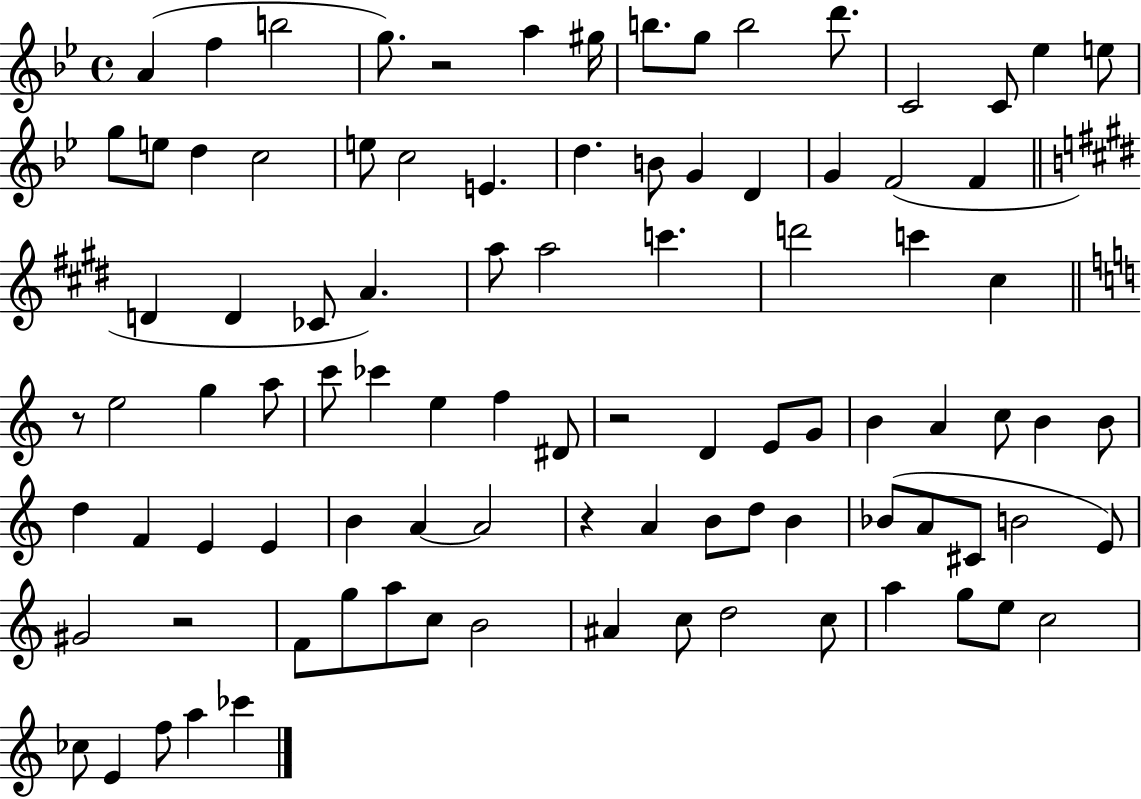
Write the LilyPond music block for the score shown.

{
  \clef treble
  \time 4/4
  \defaultTimeSignature
  \key bes \major
  a'4( f''4 b''2 | g''8.) r2 a''4 gis''16 | b''8. g''8 b''2 d'''8. | c'2 c'8 ees''4 e''8 | \break g''8 e''8 d''4 c''2 | e''8 c''2 e'4. | d''4. b'8 g'4 d'4 | g'4 f'2( f'4 | \break \bar "||" \break \key e \major d'4 d'4 ces'8 a'4.) | a''8 a''2 c'''4. | d'''2 c'''4 cis''4 | \bar "||" \break \key a \minor r8 e''2 g''4 a''8 | c'''8 ces'''4 e''4 f''4 dis'8 | r2 d'4 e'8 g'8 | b'4 a'4 c''8 b'4 b'8 | \break d''4 f'4 e'4 e'4 | b'4 a'4~ a'2 | r4 a'4 b'8 d''8 b'4 | bes'8( a'8 cis'8 b'2 e'8) | \break gis'2 r2 | f'8 g''8 a''8 c''8 b'2 | ais'4 c''8 d''2 c''8 | a''4 g''8 e''8 c''2 | \break ces''8 e'4 f''8 a''4 ces'''4 | \bar "|."
}